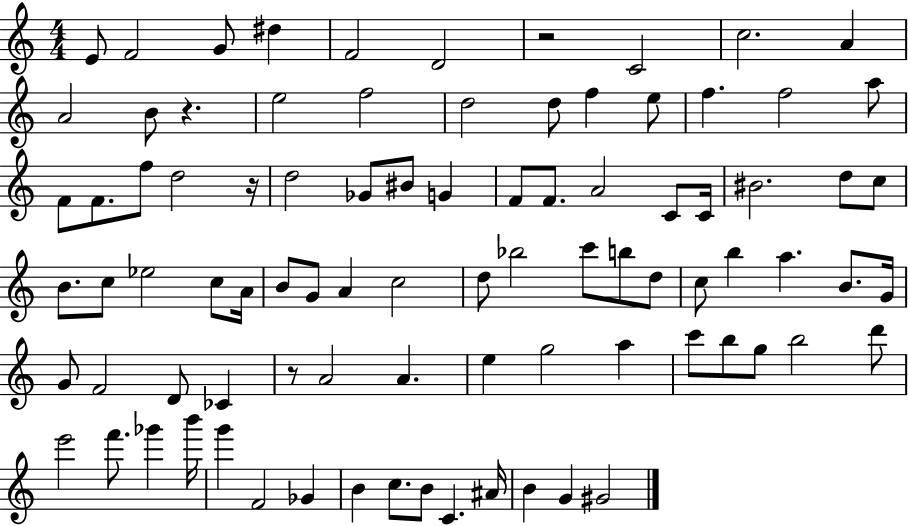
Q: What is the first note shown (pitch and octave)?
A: E4